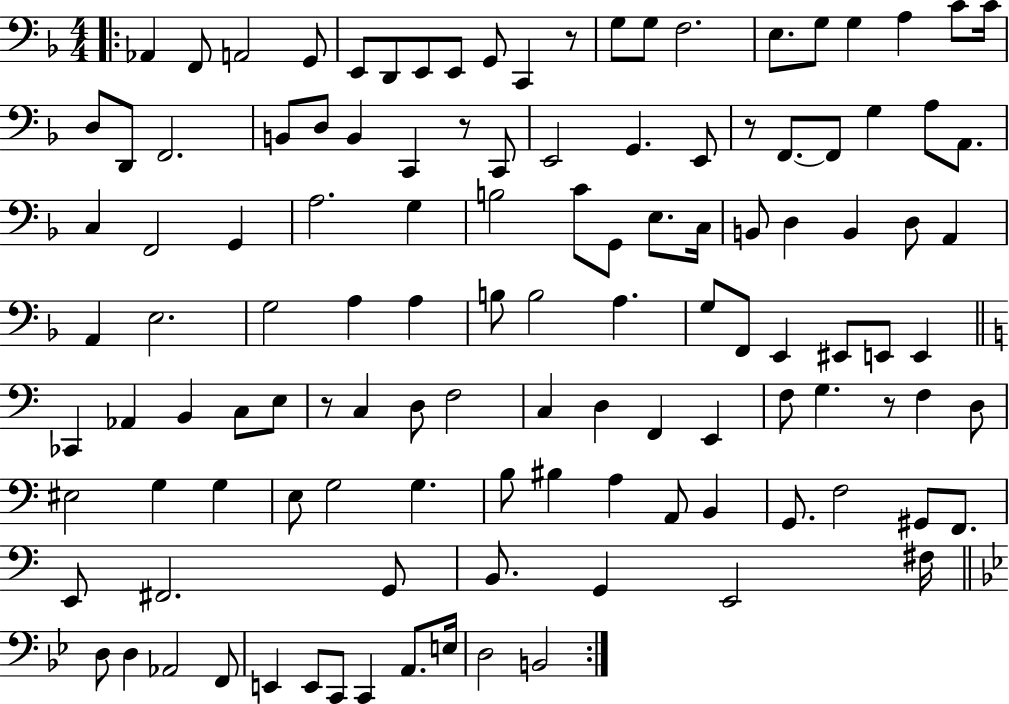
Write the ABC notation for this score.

X:1
T:
M:4/4
L:1/8
K:F clef=bass
|: _A,,2 F,, =A,,4 G,, | E,, D,, E,, E,, G,, C,,2 z | G, G, F,6 | E,3/2 G, G,2 A,2 C C/2 |
D, D,, F,,6 | =B,, D, =B,,2 C,,2 z C,, | E,,4 G,,3 E,, | z F,,3/2- F,, G,2 A, A,,3/2 |
C,2 F,,4 G,,2 | A,6 G,2 | =B,4 C G,, E,3/2 C,/2 | =B,, D,2 =B,,2 D, A,,2 |
A,,2 E,6 | G,4 A,2 A,2 | =B, =B,4 A,3 | G, F,, E,,2 ^E,, =E,, =E,,2 ||
K:C clef=bass
_C,,2 _A,,2 B,,2 =C, E, | z C,2 D, F,4 | C,2 D,2 F,,2 E,,2 | F, G,3 z F,2 D, |
^E,4 G,2 G,2 | E, G,4 G,3 | B, ^B,2 A,2 A,, =B,,2 | G,,3/2 F,4 ^G,, F,,3/2 |
E,, ^F,,6 G,, | B,,3/2 G,,2 E,,4 ^F,/2 ||
K:Gm clef=bass
D, D,2 _A,,4 F,, | =E,,2 =E,, C,, C,,2 A,,3/2 =E,/2 | D,4 =B,,4 :|